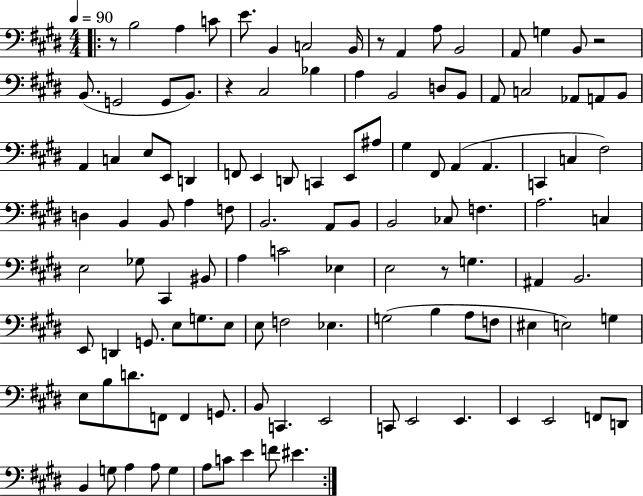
R/e B3/h A3/q C4/e E4/e. B2/q C3/h B2/s R/e A2/q A3/e B2/h A2/e G3/q B2/e R/h B2/e. G2/h G2/e B2/e. R/q C#3/h Bb3/q A3/q B2/h D3/e B2/e A2/e C3/h Ab2/e A2/e B2/e A2/q C3/q E3/e E2/e D2/q F2/e E2/q D2/e C2/q E2/e A#3/e G#3/q F#2/e A2/q A2/q. C2/q C3/q F#3/h D3/q B2/q B2/e A3/q F3/e B2/h. A2/e B2/e B2/h Cb3/e F3/q. A3/h. C3/q E3/h Gb3/e C#2/q B#2/e A3/q C4/h Eb3/q E3/h R/e G3/q. A#2/q B2/h. E2/e D2/q G2/e. E3/e G3/e. E3/e E3/e F3/h Eb3/q. G3/h B3/q A3/e F3/e E#3/q E3/h G3/q E3/e B3/e D4/e. F2/e F2/q G2/e. B2/e C2/q. E2/h C2/e E2/h E2/q. E2/q E2/h F2/e D2/e B2/q G3/e A3/q A3/e G3/q A3/e C4/e E4/q F4/e E#4/q.